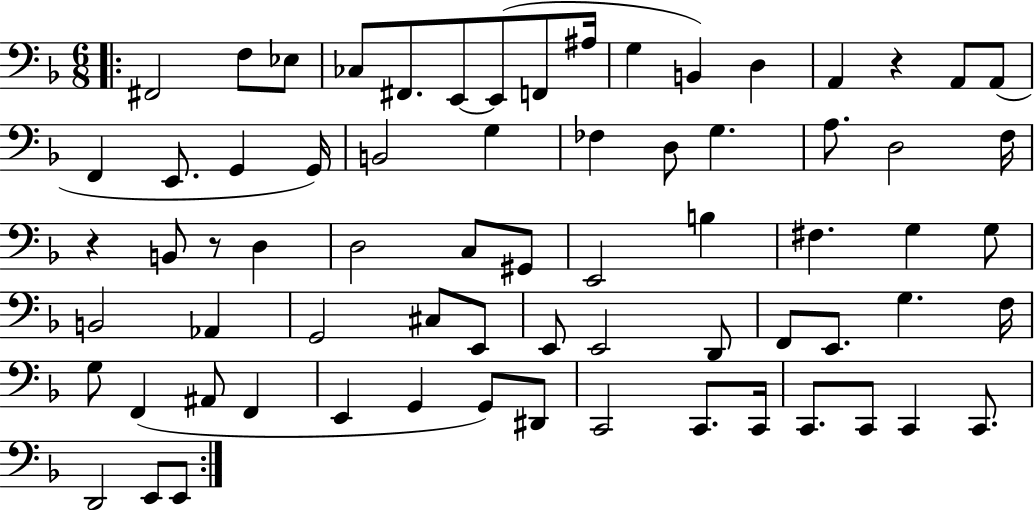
F#2/h F3/e Eb3/e Cb3/e F#2/e. E2/e E2/e F2/e A#3/s G3/q B2/q D3/q A2/q R/q A2/e A2/e F2/q E2/e. G2/q G2/s B2/h G3/q Fb3/q D3/e G3/q. A3/e. D3/h F3/s R/q B2/e R/e D3/q D3/h C3/e G#2/e E2/h B3/q F#3/q. G3/q G3/e B2/h Ab2/q G2/h C#3/e E2/e E2/e E2/h D2/e F2/e E2/e. G3/q. F3/s G3/e F2/q A#2/e F2/q E2/q G2/q G2/e D#2/e C2/h C2/e. C2/s C2/e. C2/e C2/q C2/e. D2/h E2/e E2/e